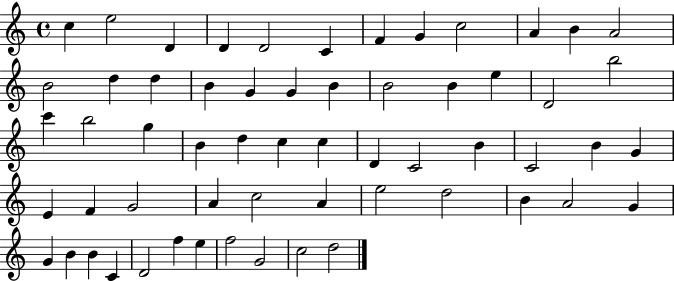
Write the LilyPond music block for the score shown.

{
  \clef treble
  \time 4/4
  \defaultTimeSignature
  \key c \major
  c''4 e''2 d'4 | d'4 d'2 c'4 | f'4 g'4 c''2 | a'4 b'4 a'2 | \break b'2 d''4 d''4 | b'4 g'4 g'4 b'4 | b'2 b'4 e''4 | d'2 b''2 | \break c'''4 b''2 g''4 | b'4 d''4 c''4 c''4 | d'4 c'2 b'4 | c'2 b'4 g'4 | \break e'4 f'4 g'2 | a'4 c''2 a'4 | e''2 d''2 | b'4 a'2 g'4 | \break g'4 b'4 b'4 c'4 | d'2 f''4 e''4 | f''2 g'2 | c''2 d''2 | \break \bar "|."
}